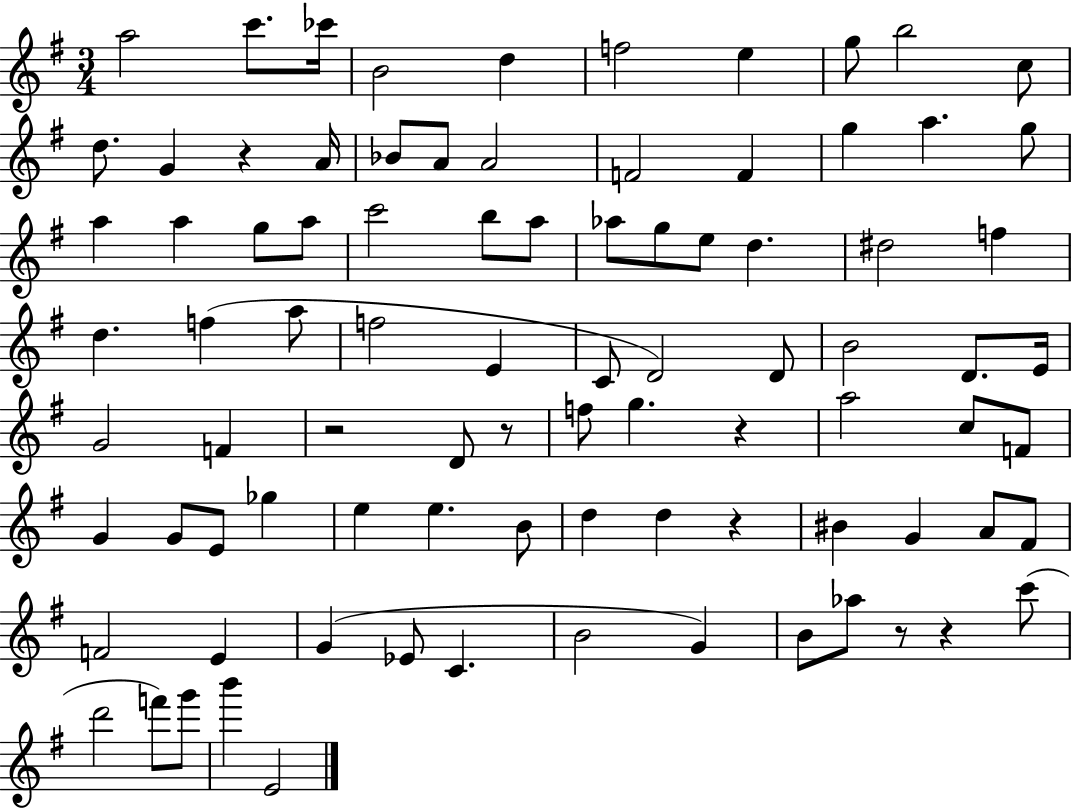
X:1
T:
M:3/4
L:1/8
K:G
a4 c'3/2 _c'/2 | B4 d2 | =f4 e2 | g b4 c |
d3/2 G2 z2 A/2 | _B A A4 | =F4 =F2 | g2 a3 g |
a2 a2 g a | c'4 b a | _a g e d3 | ^d4 =f2 |
d3 (=f2 a | =f4 E2 | C D4) D | B4 D3/2 E/2 |
G4 =F2 | z4 D z | =f g3 z2 | a4 c =F |
G2 G E _g2 | e2 e3 B | d2 d2 z2 | ^B2 G2 A F |
=F4 E2 | (G2 _E C3 | B4 G2) | B _a z z2 (c' |
d'4 =f') g' | b'2 E4 |]